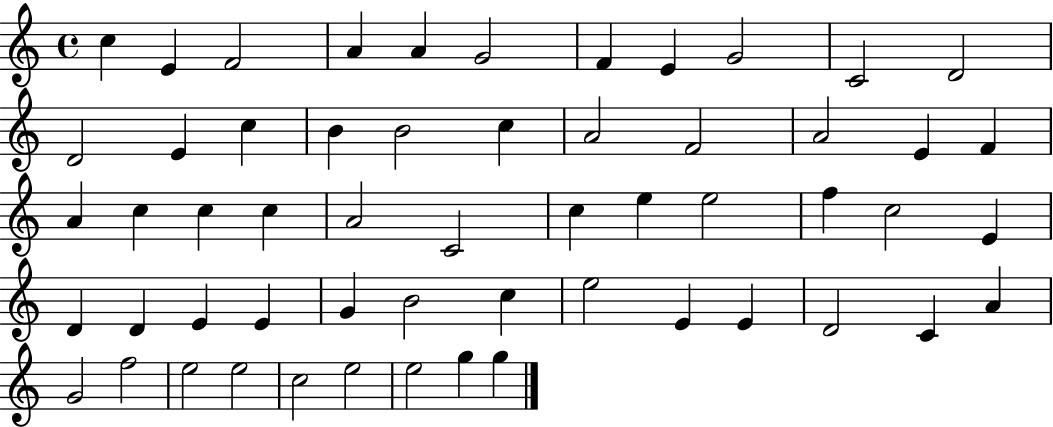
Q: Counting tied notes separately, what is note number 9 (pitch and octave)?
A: G4